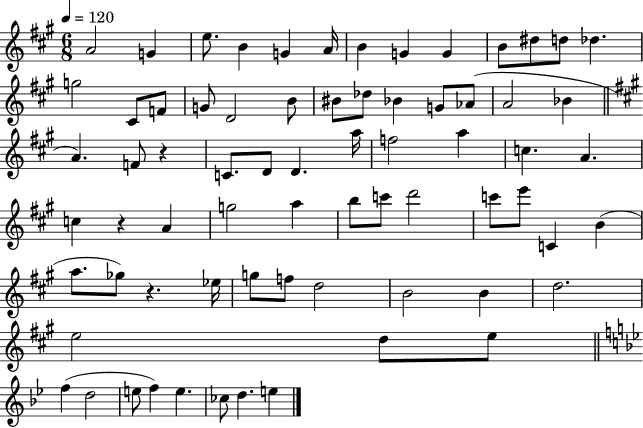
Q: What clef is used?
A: treble